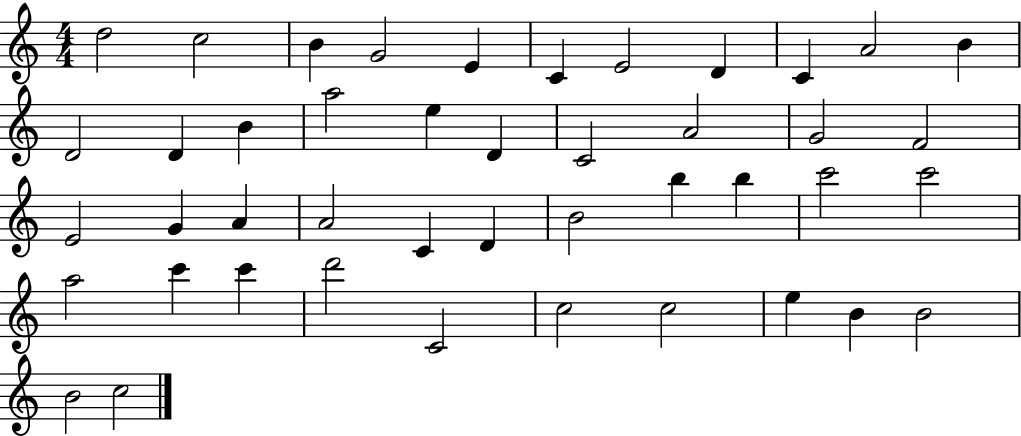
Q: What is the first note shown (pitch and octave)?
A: D5